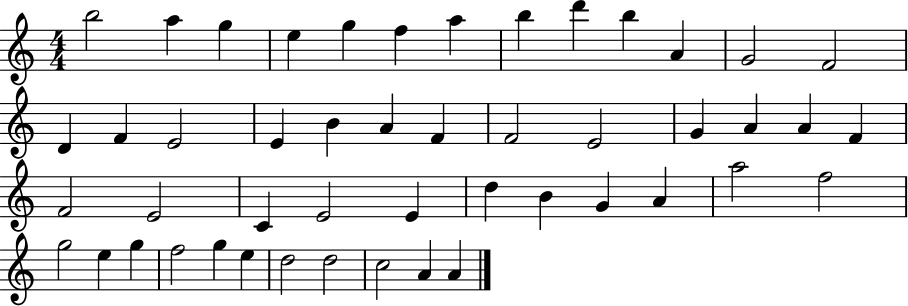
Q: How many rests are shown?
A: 0